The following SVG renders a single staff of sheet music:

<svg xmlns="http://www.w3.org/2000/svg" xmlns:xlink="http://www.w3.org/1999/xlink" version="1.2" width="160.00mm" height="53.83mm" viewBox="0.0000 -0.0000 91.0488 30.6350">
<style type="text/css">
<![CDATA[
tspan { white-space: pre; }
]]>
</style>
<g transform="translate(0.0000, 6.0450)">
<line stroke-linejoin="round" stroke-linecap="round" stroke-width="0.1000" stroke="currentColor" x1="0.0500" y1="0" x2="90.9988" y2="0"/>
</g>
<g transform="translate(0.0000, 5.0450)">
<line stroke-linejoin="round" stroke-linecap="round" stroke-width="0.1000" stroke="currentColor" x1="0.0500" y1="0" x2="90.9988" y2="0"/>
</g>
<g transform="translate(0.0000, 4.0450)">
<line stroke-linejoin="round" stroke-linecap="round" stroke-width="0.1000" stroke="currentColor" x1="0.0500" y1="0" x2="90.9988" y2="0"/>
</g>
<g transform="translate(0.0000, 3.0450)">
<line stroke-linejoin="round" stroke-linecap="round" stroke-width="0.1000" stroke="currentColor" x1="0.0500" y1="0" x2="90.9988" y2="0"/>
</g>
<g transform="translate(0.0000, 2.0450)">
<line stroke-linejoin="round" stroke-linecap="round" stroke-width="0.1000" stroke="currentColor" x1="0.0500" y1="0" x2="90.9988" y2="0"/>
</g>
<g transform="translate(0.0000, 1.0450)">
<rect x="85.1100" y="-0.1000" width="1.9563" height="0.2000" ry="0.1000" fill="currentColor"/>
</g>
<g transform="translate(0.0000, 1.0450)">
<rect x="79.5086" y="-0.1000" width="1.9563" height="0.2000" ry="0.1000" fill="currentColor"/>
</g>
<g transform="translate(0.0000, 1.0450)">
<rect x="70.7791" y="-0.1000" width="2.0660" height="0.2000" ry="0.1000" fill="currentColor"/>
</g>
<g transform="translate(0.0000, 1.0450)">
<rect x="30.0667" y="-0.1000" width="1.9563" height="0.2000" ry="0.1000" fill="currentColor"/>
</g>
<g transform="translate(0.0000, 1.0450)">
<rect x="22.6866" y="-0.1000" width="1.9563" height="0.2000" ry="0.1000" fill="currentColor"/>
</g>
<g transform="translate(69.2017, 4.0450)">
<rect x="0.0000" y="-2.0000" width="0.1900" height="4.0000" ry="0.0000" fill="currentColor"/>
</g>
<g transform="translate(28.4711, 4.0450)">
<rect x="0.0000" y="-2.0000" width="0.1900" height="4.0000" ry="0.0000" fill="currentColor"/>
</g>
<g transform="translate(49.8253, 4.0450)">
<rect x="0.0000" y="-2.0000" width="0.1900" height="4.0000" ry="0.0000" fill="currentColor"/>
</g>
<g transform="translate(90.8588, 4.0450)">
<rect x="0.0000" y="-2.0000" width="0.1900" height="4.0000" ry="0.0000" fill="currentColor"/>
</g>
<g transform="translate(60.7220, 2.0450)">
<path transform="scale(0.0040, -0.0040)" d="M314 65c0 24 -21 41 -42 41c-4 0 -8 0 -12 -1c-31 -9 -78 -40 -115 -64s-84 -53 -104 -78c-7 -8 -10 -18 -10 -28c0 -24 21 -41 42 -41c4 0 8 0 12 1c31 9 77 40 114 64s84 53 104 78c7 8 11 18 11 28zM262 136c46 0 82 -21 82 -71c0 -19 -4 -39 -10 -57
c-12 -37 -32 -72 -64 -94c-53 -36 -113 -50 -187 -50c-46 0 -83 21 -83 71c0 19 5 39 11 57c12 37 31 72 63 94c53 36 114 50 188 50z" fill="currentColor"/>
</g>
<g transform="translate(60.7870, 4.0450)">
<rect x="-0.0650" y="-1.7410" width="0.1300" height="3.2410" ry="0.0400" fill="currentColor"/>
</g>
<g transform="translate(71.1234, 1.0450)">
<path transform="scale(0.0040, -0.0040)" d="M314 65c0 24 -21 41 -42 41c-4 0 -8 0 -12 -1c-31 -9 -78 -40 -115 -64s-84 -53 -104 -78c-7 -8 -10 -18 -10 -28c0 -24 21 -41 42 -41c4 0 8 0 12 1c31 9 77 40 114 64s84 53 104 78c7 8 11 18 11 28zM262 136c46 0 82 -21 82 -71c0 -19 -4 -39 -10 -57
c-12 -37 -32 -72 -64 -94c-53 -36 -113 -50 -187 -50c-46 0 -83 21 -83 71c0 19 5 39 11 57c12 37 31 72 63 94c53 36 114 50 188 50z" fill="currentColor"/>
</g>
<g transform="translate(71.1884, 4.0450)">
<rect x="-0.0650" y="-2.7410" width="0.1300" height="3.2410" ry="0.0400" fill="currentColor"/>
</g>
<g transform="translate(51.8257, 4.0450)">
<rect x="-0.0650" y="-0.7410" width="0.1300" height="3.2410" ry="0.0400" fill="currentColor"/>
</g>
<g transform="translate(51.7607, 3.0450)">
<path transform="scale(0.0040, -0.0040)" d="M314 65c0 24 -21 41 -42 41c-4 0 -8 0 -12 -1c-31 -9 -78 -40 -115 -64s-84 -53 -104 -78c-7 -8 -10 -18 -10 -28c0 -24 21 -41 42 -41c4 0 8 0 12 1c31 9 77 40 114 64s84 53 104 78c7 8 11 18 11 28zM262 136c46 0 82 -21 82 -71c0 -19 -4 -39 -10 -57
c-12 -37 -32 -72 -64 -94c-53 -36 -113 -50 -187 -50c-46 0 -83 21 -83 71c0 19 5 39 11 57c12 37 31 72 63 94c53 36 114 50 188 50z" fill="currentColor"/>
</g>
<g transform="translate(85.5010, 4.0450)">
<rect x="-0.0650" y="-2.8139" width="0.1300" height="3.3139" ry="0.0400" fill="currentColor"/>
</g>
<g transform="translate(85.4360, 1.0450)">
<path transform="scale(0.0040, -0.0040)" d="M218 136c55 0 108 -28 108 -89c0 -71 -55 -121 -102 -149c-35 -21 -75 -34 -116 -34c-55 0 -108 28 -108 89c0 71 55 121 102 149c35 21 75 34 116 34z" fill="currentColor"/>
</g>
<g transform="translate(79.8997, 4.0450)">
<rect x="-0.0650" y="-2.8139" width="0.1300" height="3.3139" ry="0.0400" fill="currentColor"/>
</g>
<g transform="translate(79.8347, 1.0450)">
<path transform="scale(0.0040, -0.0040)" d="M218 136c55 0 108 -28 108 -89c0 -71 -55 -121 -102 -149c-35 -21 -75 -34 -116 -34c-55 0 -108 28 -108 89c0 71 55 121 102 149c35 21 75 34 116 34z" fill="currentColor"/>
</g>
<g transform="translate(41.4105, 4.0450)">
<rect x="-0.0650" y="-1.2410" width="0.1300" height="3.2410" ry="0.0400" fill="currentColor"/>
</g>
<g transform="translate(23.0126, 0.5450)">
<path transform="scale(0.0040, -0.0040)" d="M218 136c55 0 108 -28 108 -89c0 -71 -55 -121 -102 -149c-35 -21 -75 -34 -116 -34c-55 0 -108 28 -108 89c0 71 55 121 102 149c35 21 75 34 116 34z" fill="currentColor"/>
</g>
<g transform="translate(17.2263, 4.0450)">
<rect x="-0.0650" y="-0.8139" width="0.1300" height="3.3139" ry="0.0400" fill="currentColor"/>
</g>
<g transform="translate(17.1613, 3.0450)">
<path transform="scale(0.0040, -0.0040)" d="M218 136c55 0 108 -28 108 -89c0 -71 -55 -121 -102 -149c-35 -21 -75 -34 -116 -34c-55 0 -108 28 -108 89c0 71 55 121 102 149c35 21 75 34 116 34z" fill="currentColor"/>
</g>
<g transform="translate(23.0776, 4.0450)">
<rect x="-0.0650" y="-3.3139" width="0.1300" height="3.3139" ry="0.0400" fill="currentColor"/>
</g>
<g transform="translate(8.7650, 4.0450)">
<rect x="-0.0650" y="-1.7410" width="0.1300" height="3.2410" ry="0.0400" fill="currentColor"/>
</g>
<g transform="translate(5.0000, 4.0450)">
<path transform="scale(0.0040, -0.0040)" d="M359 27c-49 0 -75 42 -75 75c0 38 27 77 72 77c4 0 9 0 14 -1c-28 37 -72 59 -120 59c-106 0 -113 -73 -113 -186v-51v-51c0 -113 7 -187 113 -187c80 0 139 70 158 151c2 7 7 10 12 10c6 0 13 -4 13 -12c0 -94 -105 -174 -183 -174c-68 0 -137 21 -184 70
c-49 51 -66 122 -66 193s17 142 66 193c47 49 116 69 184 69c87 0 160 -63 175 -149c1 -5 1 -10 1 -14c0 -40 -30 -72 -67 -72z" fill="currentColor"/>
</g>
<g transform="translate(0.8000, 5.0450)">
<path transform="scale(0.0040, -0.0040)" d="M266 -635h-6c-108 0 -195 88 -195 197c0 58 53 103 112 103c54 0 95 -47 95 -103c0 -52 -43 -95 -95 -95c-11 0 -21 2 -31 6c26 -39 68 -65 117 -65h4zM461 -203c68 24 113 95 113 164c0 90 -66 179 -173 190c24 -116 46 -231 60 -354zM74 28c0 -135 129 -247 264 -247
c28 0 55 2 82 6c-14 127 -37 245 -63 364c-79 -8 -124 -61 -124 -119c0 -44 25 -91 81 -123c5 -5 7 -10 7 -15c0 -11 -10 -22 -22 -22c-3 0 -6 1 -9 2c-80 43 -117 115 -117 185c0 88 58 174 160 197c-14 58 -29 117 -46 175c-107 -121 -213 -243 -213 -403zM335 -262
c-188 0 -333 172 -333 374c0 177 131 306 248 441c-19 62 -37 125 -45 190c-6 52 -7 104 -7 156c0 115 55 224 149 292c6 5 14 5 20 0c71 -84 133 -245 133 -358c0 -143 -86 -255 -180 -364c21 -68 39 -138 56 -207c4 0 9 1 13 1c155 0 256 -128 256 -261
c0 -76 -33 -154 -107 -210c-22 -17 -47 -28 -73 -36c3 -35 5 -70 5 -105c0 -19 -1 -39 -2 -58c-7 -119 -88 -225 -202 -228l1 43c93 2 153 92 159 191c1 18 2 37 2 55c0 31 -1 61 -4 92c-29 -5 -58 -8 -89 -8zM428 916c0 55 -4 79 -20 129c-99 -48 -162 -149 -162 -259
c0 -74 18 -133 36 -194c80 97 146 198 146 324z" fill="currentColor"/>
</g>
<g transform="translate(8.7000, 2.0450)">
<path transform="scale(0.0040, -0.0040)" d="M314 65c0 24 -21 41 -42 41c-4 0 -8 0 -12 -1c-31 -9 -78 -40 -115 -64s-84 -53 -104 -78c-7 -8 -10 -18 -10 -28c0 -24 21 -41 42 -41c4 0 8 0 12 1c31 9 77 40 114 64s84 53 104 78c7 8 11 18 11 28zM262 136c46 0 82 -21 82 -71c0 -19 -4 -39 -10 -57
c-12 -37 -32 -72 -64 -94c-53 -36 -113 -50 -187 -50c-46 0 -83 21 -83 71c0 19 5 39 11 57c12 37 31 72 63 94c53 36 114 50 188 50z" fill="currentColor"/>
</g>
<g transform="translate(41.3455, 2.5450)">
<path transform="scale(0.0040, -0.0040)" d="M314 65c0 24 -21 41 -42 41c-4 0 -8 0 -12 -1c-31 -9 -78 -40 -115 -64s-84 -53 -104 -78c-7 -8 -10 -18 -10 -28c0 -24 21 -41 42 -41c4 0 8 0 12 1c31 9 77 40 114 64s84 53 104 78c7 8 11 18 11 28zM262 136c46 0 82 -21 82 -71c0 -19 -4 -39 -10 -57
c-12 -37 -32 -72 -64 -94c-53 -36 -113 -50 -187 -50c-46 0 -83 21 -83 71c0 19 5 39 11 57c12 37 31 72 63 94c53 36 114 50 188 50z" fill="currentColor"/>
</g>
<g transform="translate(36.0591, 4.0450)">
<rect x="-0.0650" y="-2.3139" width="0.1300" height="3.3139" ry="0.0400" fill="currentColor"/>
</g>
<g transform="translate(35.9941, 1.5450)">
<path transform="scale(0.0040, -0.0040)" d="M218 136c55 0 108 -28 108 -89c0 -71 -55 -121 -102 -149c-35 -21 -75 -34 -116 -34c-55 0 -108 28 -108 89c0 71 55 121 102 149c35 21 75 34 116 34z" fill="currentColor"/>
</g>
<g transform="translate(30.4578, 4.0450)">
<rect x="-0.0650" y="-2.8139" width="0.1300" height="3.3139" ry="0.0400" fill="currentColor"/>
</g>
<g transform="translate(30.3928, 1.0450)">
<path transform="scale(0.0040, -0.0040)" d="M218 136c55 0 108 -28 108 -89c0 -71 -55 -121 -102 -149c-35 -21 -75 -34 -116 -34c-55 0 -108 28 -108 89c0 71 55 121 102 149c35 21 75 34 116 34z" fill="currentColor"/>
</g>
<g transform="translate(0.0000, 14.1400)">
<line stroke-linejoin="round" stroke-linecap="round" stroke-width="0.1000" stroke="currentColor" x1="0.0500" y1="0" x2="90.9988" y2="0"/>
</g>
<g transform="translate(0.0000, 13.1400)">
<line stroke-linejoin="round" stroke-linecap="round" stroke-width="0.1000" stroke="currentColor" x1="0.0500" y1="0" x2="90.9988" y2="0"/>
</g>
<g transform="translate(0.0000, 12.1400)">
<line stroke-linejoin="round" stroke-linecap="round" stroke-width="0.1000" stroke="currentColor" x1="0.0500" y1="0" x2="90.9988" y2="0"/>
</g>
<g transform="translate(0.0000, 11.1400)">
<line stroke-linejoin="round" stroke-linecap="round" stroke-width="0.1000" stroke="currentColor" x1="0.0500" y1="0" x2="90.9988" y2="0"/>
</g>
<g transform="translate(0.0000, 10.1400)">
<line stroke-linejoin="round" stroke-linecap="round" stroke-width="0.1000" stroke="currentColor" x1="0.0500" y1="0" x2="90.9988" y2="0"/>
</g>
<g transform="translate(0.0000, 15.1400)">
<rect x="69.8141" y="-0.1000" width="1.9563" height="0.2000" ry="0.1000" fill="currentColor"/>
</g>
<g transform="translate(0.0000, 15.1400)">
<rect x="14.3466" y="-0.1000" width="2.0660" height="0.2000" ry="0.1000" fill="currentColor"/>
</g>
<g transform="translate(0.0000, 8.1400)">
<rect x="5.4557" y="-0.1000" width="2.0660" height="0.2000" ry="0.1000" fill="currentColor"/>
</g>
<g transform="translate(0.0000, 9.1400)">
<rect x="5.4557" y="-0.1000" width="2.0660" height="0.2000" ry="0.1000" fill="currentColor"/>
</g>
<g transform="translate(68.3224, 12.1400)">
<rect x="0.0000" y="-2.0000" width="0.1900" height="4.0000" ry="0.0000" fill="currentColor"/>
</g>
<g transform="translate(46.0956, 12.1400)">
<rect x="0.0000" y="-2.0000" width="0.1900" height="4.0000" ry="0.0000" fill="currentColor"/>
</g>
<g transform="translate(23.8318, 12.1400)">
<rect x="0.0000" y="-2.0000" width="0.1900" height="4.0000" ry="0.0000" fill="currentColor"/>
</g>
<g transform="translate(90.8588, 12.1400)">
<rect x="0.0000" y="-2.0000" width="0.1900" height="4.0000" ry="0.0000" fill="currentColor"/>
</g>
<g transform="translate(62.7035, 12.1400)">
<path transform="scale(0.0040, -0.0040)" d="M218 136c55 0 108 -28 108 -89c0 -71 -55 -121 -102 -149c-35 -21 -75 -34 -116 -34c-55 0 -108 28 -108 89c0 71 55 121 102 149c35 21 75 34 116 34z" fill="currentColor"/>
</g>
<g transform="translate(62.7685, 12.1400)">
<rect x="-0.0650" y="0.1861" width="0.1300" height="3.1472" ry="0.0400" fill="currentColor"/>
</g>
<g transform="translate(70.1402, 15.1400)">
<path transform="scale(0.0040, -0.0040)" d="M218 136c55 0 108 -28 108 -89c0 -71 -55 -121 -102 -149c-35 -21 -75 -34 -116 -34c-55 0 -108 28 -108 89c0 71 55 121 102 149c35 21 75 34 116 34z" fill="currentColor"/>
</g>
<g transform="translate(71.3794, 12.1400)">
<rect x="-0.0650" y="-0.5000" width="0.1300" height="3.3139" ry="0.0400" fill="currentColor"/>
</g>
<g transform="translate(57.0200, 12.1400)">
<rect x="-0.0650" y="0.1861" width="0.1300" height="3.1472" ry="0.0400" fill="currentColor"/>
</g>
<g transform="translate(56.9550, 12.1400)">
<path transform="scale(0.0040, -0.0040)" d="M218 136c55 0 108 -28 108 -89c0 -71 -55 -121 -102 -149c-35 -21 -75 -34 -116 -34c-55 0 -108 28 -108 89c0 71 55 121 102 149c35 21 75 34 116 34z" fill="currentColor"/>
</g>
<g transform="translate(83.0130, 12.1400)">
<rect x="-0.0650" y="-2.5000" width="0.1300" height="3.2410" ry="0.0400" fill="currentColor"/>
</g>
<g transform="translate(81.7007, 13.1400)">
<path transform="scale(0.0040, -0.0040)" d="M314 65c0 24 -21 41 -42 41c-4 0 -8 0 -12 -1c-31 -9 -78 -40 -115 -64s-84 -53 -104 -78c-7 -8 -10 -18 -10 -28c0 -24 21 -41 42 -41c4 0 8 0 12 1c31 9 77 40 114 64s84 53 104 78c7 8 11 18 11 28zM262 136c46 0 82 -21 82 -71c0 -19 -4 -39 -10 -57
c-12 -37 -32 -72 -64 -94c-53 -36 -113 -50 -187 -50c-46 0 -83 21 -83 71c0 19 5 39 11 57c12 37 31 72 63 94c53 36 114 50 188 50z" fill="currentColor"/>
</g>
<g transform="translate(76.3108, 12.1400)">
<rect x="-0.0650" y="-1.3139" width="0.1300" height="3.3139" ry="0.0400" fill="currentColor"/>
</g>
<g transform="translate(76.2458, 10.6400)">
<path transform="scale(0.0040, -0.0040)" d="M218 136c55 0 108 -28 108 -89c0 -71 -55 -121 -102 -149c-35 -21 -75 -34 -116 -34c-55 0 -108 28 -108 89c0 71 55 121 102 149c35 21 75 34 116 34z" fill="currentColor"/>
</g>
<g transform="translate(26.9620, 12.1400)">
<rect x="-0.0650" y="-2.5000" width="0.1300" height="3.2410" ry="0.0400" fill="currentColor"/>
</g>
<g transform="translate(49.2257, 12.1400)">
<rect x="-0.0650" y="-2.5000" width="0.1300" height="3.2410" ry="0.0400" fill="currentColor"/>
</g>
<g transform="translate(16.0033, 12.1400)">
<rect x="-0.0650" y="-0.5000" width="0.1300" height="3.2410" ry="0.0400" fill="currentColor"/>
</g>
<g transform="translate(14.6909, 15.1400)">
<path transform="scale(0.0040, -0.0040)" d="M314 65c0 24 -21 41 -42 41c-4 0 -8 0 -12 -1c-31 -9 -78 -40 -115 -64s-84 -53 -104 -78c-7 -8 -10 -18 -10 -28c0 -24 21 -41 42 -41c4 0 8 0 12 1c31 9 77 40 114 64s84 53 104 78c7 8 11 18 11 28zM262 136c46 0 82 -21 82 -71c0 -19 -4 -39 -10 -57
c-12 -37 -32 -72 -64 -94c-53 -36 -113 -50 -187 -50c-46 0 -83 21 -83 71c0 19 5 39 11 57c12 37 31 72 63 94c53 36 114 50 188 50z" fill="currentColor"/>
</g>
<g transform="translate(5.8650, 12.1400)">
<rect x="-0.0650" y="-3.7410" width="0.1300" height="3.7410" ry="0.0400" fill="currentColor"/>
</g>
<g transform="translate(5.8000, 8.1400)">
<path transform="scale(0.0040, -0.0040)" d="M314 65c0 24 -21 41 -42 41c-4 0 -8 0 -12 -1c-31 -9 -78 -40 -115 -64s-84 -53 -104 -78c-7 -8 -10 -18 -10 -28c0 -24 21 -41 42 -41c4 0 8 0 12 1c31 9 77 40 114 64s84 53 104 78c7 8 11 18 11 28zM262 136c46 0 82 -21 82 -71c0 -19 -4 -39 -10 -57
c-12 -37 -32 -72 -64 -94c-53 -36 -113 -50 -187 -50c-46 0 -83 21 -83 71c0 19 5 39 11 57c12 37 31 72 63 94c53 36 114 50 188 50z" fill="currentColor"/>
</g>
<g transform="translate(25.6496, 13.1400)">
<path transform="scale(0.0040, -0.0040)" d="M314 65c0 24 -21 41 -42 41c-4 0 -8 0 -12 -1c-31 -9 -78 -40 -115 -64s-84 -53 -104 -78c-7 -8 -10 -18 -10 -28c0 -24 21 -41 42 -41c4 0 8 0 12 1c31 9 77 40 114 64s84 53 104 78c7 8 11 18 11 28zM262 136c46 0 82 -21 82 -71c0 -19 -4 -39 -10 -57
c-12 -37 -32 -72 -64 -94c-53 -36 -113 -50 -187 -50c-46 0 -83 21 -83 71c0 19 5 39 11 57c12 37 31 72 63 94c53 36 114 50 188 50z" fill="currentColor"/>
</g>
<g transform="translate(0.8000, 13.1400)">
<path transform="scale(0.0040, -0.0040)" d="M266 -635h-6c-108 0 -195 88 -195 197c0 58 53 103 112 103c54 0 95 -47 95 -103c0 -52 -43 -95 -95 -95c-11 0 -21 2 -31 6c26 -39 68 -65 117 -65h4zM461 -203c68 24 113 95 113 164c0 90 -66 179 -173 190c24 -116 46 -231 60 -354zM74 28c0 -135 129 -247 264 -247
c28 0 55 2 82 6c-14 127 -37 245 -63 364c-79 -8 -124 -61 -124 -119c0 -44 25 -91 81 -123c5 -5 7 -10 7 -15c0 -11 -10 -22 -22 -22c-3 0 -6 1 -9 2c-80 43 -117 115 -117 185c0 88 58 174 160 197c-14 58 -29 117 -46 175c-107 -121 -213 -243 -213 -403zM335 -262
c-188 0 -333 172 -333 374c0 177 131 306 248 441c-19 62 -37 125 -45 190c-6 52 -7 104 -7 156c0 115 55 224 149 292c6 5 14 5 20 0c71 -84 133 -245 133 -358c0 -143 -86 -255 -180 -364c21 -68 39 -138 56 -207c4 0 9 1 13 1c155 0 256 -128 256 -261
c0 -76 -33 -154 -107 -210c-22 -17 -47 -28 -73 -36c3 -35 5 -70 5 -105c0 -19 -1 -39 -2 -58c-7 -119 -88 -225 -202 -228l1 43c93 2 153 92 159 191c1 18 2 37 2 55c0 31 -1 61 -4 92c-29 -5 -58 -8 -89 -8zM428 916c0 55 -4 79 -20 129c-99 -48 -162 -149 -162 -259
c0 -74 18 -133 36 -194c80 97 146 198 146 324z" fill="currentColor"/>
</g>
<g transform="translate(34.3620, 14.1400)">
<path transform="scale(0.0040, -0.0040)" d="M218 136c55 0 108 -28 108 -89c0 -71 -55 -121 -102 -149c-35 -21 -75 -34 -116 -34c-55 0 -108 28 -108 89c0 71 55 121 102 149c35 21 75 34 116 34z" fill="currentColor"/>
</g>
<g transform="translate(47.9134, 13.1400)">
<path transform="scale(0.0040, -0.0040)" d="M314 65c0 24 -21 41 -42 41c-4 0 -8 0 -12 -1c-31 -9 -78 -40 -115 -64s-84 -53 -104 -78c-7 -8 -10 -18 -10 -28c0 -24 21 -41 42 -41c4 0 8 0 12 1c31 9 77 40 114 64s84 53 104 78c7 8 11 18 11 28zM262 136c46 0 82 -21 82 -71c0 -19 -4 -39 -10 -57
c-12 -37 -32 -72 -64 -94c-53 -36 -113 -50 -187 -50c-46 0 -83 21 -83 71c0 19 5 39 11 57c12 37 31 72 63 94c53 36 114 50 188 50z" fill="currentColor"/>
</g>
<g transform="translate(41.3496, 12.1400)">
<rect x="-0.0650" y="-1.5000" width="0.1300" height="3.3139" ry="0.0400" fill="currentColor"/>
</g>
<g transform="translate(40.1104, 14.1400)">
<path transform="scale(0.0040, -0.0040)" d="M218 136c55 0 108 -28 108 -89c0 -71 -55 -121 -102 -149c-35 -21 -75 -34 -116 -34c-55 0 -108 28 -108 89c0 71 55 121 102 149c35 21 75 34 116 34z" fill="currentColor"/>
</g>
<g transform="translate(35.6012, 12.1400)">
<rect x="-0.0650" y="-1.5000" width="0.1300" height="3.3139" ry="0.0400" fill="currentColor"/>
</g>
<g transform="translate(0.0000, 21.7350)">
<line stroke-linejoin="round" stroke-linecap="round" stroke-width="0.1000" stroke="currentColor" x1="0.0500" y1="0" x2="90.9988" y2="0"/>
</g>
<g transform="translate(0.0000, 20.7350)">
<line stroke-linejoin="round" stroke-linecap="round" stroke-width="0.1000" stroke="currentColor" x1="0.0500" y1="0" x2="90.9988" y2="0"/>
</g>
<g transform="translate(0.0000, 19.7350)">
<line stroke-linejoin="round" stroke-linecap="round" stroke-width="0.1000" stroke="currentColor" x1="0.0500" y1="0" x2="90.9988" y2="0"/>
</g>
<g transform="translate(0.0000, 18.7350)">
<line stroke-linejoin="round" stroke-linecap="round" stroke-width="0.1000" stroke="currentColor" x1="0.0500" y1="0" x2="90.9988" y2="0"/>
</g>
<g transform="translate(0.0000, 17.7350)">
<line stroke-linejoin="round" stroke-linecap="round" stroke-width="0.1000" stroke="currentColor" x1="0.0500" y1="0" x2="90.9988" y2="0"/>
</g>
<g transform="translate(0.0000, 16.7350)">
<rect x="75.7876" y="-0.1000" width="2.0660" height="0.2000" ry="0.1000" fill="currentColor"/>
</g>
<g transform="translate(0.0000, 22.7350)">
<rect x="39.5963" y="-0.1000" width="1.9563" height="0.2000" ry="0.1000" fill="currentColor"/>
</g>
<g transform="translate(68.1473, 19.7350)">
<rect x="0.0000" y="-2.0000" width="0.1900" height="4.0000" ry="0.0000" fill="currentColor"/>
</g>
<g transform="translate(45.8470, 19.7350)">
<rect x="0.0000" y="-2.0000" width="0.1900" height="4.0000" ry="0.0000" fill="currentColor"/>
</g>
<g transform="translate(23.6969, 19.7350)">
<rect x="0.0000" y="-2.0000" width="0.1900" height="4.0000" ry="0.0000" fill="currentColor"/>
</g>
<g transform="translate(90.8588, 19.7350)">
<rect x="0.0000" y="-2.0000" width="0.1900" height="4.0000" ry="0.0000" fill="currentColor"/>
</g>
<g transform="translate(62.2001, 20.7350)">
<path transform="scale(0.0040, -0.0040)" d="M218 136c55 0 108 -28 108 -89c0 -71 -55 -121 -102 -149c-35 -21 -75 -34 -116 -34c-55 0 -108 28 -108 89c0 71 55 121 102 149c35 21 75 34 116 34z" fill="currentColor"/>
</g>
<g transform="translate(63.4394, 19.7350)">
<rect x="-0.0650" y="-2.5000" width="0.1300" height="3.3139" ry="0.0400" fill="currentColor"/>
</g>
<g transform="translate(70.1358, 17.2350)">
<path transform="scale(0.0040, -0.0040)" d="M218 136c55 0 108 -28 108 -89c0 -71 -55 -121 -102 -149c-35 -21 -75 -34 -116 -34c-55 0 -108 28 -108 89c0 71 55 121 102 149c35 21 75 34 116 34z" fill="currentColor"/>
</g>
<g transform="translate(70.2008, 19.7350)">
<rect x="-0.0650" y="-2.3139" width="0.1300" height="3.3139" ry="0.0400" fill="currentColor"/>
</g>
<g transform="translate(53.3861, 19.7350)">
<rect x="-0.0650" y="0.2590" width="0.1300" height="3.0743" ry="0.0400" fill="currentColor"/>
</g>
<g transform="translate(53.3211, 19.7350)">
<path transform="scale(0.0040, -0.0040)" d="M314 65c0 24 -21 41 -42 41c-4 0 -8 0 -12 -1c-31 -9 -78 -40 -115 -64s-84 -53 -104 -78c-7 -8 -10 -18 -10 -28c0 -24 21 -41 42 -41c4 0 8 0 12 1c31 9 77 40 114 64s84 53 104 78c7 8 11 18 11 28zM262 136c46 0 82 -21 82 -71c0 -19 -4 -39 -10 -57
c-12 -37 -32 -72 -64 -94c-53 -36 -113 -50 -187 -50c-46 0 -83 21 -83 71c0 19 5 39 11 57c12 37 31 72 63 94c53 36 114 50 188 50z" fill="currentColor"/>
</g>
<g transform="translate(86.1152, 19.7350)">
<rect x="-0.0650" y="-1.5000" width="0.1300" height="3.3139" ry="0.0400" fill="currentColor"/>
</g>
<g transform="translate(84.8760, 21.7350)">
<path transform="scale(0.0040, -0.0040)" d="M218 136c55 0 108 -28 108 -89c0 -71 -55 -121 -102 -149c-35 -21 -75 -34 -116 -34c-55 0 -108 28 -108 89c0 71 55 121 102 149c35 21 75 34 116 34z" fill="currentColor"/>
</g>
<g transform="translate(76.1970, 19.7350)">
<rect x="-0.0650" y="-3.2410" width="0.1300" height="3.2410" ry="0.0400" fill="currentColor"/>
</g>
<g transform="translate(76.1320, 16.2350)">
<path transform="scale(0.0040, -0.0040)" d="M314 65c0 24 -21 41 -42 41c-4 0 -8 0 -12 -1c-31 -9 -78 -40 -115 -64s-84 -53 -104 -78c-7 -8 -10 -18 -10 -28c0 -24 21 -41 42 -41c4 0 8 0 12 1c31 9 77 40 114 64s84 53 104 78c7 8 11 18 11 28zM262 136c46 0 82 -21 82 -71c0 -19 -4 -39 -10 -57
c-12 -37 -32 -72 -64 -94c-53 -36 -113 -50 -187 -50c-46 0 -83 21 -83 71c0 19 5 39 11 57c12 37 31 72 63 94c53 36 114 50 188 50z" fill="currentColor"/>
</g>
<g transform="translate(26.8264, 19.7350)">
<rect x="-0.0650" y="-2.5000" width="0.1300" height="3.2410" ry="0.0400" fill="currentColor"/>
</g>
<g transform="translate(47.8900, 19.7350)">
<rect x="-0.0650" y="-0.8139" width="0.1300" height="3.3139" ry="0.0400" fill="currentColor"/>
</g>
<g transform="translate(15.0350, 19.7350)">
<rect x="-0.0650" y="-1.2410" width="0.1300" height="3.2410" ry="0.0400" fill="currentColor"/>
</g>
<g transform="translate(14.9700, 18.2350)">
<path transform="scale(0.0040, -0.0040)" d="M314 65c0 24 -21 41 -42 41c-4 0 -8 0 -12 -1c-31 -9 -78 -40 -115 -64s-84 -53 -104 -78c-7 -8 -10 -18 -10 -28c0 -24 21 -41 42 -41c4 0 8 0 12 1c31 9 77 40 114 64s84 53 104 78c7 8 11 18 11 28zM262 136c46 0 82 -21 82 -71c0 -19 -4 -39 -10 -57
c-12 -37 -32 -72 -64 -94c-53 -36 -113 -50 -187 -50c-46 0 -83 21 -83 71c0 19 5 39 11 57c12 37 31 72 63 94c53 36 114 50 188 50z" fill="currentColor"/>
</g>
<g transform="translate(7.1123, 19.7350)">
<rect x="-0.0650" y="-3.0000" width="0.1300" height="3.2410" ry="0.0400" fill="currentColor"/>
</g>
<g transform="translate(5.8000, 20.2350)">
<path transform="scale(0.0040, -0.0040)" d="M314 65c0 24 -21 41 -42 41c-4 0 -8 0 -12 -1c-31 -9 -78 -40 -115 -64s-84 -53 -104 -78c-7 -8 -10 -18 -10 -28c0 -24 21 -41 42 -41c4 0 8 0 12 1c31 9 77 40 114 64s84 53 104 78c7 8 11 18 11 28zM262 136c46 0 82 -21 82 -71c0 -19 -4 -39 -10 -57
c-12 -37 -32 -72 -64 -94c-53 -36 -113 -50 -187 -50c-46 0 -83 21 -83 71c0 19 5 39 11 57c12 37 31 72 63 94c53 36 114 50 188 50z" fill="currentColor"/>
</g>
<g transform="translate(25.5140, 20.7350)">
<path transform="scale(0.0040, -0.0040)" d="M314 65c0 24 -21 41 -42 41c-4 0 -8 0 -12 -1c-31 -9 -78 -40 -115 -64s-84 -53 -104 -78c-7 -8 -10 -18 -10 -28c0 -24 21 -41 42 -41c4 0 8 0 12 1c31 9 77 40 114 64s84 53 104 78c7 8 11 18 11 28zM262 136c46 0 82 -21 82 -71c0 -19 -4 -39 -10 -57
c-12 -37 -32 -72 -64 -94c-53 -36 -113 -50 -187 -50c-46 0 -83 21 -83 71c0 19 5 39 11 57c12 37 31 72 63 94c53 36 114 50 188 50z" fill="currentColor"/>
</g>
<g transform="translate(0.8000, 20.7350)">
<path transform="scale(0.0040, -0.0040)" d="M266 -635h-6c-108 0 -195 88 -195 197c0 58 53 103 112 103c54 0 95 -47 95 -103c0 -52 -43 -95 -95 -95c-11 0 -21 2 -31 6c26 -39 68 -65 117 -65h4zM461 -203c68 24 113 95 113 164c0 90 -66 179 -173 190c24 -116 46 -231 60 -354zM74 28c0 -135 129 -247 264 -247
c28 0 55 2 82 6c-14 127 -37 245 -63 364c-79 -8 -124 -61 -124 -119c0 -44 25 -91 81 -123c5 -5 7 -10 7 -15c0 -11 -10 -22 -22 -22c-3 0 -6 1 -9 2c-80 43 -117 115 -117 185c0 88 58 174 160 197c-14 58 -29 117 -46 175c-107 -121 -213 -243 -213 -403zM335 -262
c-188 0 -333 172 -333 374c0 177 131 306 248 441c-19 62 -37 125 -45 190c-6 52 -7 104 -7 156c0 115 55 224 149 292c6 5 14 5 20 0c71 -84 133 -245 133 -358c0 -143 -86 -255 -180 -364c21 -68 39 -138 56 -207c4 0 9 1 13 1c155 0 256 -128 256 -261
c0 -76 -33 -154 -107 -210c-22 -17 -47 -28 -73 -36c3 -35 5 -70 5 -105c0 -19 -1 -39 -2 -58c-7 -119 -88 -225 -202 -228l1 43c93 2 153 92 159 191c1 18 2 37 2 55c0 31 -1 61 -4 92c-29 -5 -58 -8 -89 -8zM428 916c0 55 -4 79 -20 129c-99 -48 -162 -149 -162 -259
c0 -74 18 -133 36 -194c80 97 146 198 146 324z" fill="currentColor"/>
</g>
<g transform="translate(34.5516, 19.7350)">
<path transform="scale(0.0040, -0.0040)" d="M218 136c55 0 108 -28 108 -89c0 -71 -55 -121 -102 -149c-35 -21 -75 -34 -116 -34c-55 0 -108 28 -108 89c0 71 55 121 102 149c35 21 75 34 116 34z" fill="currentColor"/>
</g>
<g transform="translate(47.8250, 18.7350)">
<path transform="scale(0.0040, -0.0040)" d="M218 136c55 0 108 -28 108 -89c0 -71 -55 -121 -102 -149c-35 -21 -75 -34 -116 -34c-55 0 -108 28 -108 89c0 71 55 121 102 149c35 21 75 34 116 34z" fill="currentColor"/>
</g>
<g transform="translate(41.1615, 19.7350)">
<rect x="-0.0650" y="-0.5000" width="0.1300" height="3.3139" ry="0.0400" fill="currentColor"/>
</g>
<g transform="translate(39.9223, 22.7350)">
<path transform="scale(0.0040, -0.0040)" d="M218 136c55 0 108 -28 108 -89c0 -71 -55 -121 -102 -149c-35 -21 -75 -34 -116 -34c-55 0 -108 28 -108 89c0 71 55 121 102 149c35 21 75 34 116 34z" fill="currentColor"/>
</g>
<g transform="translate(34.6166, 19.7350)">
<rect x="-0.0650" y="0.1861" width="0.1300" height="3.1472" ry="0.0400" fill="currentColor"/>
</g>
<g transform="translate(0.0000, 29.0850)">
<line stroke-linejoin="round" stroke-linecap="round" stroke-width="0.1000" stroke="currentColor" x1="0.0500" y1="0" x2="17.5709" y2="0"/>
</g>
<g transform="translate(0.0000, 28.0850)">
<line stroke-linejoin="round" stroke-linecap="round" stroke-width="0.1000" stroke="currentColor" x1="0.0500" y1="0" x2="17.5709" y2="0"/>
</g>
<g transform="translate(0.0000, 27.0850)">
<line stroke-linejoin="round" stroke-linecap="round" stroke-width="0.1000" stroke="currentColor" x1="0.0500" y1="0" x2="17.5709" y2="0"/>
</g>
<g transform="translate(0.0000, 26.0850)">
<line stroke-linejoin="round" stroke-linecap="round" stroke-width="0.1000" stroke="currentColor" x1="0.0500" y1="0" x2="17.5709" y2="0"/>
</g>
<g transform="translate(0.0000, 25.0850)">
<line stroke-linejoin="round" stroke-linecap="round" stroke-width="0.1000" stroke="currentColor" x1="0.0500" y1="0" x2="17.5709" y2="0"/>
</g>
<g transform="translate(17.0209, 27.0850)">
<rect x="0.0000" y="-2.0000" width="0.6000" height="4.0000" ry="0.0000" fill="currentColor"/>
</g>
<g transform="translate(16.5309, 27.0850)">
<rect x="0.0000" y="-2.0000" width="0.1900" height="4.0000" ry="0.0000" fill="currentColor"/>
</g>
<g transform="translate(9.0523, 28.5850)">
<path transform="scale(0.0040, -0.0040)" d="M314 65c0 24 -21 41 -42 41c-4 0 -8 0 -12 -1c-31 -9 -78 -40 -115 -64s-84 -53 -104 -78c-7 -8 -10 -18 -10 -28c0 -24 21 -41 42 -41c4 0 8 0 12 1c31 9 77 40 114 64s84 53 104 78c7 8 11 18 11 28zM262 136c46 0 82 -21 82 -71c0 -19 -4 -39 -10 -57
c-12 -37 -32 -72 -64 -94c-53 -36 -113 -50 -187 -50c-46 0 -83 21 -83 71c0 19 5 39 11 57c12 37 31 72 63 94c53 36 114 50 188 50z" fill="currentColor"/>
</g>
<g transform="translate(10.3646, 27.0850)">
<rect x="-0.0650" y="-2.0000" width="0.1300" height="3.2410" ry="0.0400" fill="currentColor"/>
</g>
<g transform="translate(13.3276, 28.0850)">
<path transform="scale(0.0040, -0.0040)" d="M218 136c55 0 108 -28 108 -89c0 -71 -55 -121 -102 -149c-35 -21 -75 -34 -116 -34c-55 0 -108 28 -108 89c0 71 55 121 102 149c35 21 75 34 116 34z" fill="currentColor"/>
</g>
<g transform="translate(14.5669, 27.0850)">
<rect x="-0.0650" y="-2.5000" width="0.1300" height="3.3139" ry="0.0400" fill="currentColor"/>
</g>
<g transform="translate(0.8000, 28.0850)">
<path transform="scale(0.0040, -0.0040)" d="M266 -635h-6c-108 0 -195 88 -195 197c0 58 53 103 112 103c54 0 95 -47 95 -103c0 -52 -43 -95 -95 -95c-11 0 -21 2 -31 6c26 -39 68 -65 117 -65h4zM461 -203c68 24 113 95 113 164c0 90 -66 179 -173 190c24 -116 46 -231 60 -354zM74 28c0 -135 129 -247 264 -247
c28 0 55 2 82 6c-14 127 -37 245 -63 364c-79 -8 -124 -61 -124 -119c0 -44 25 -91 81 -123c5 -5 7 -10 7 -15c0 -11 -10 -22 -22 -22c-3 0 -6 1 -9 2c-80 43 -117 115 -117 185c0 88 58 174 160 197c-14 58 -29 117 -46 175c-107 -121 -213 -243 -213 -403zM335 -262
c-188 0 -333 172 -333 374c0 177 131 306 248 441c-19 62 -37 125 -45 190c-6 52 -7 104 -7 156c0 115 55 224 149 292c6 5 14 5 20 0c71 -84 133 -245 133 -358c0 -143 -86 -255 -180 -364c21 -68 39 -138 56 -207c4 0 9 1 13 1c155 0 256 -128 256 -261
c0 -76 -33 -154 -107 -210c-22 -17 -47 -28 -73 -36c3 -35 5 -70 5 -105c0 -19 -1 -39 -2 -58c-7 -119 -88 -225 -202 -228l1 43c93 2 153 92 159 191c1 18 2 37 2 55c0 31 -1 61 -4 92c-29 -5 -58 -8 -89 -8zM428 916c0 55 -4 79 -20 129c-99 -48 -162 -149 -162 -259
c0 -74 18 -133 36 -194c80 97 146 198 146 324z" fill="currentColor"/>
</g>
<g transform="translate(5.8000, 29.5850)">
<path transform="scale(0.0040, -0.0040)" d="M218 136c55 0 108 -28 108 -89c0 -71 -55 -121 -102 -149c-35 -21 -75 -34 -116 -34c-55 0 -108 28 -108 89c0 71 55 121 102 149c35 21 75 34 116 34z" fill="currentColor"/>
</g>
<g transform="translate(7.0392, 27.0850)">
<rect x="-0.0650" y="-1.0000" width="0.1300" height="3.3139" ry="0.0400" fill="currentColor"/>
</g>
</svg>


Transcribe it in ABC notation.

X:1
T:
M:C
L:1/8
K:C
f4 d2 b2 | a2 g2 e4 | d4 f4 | a4 a2 a2 |
c'4 C4 | G4 E2 E2 | G4 B2 B2 | C2 e2 G4 |
A4 e4 | G4 B2 C2 | d2 B4 G2 | g2 b4 E2 |
D2 F4 G2 |]